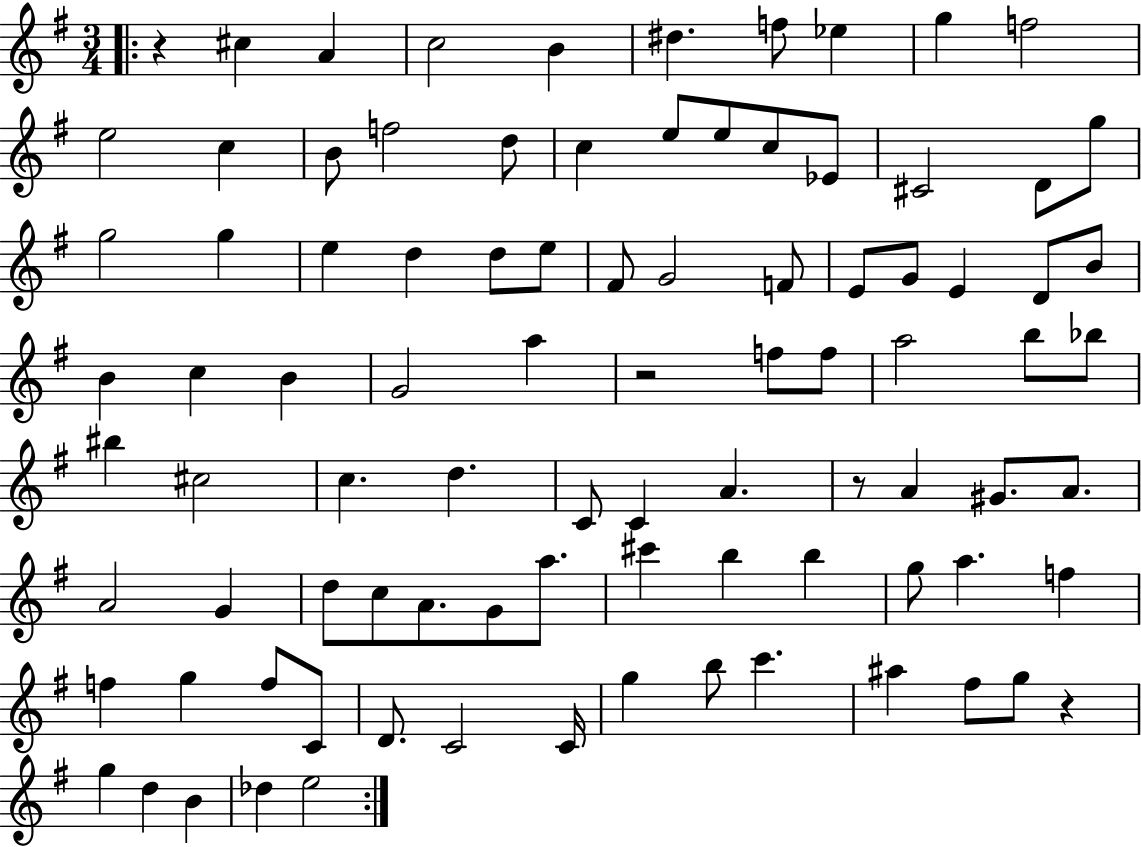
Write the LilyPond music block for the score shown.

{
  \clef treble
  \numericTimeSignature
  \time 3/4
  \key g \major
  \repeat volta 2 { \bar ".|:" r4 cis''4 a'4 | c''2 b'4 | dis''4. f''8 ees''4 | g''4 f''2 | \break e''2 c''4 | b'8 f''2 d''8 | c''4 e''8 e''8 c''8 ees'8 | cis'2 d'8 g''8 | \break g''2 g''4 | e''4 d''4 d''8 e''8 | fis'8 g'2 f'8 | e'8 g'8 e'4 d'8 b'8 | \break b'4 c''4 b'4 | g'2 a''4 | r2 f''8 f''8 | a''2 b''8 bes''8 | \break bis''4 cis''2 | c''4. d''4. | c'8 c'4 a'4. | r8 a'4 gis'8. a'8. | \break a'2 g'4 | d''8 c''8 a'8. g'8 a''8. | cis'''4 b''4 b''4 | g''8 a''4. f''4 | \break f''4 g''4 f''8 c'8 | d'8. c'2 c'16 | g''4 b''8 c'''4. | ais''4 fis''8 g''8 r4 | \break g''4 d''4 b'4 | des''4 e''2 | }
}